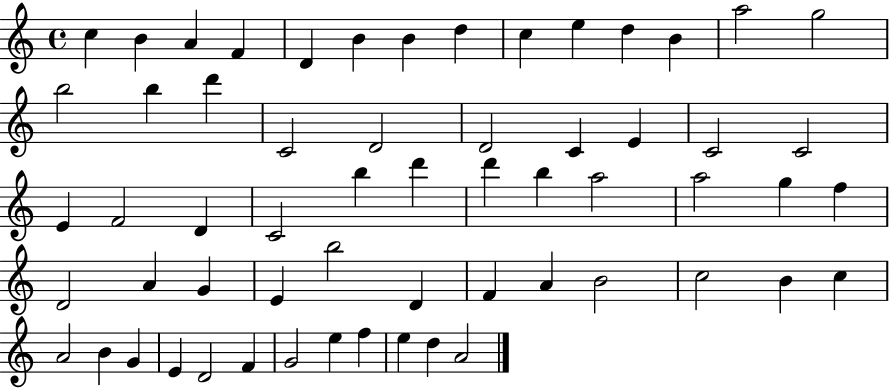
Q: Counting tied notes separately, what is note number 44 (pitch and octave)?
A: A4